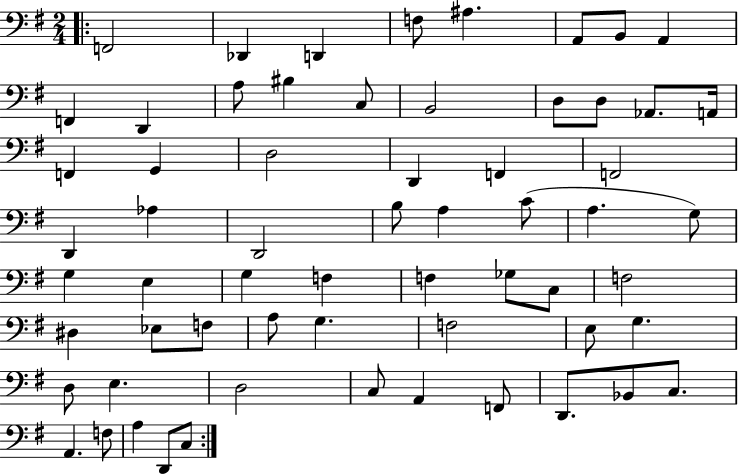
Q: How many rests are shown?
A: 0